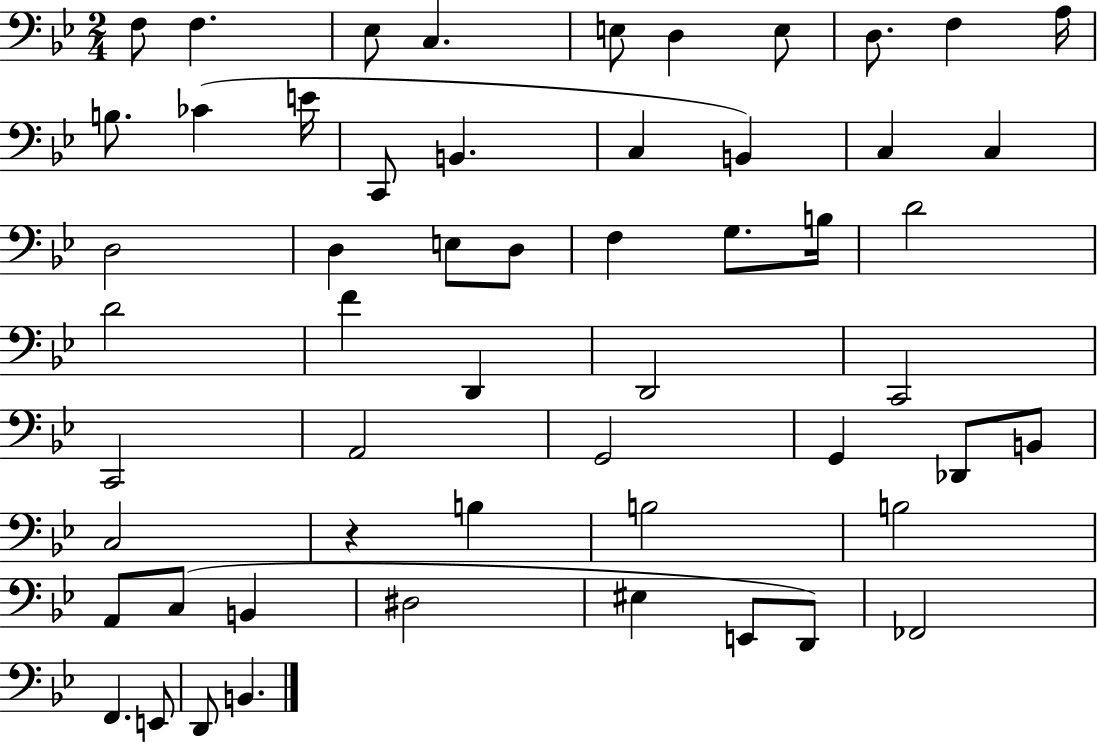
X:1
T:
M:2/4
L:1/8
K:Bb clef=bass
F, F,3 | E, C,3 | =E, D,2 =E, | D,3/2 F,2 A,/2 |
=B,3/2 (_C2 =E/2 | C,, =B,,3 | C,2 =B,,2) | C,2 C,2 |
D,4 | D,2 =E, D, | F,2 G,3/2 =B,/2 | D4 |
D4 | F2 D,,2 | D,,4 | C,,4 |
C,,4 | A,,4 | G,,4 | G,,2 _D,, =B,, |
C,4 | z2 =B,2 | =B,4 | =B,4 |
A,, (C, =B,,2 | ^D,4 | ^E,2 =E,, D,,) | _F,,4 |
F,,3 =E,, | D,, =B,,3 |]